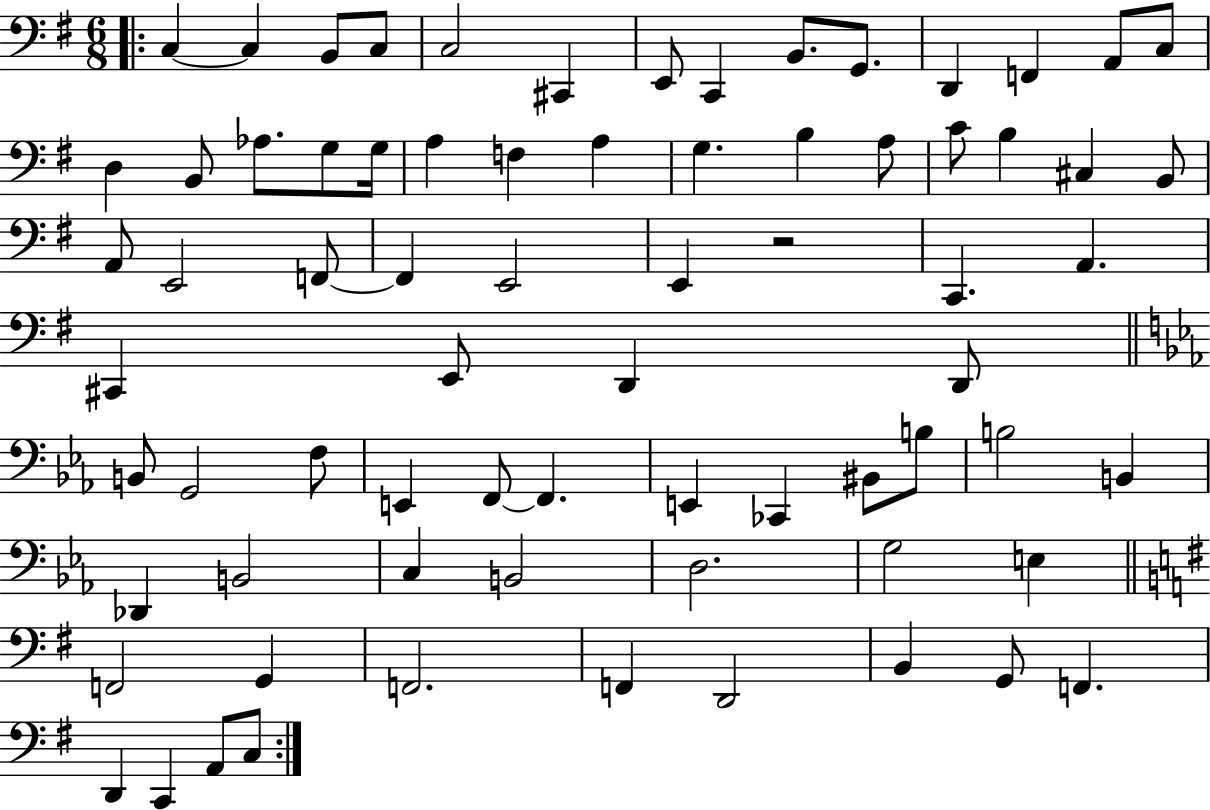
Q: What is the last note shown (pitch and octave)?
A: C3